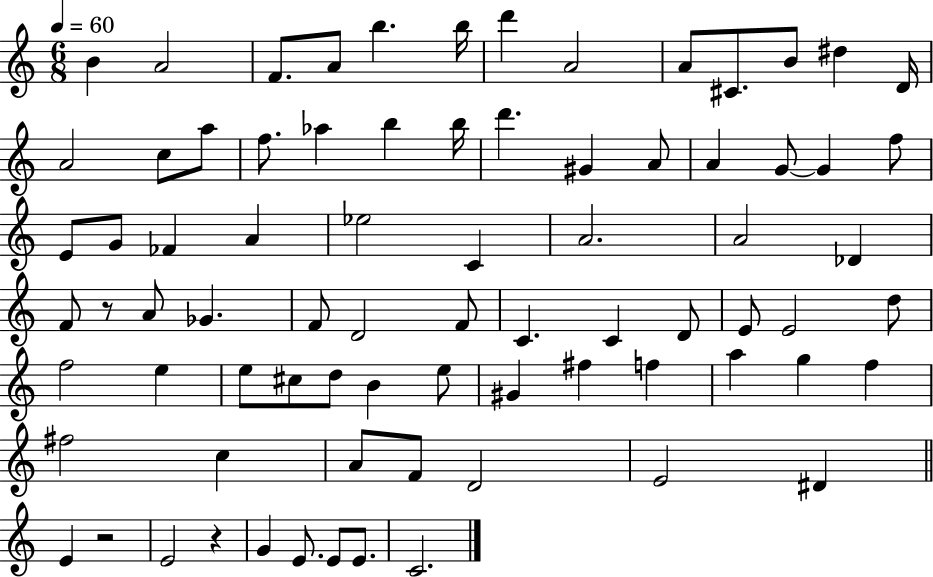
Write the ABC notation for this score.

X:1
T:
M:6/8
L:1/8
Q:1/4=60
K:C
B2 A4 | F3/2 A b3 b/2 | d'2 A4 | A ^C3/2 B ^d2 =D/2 |
A4 c a | f3/2 _a2 b2 b/2 | d'3 ^G2 A | A2 G- G2 f |
E G _F2 A2 | _e4 C2 | A6 | A4 _D2 |
F z A _G3 | F D4 F | C3 C2 D | E E4 d |
f4 e2 | e ^c d B2 e | ^G2 ^f2 =f2 | a2 g2 f2 |
^f4 c2 | A F D4 | E4 ^D2 ||
K:Am
E2 z4 | E4 z2 | G2 E3/2 E E3/2 | C6 |]